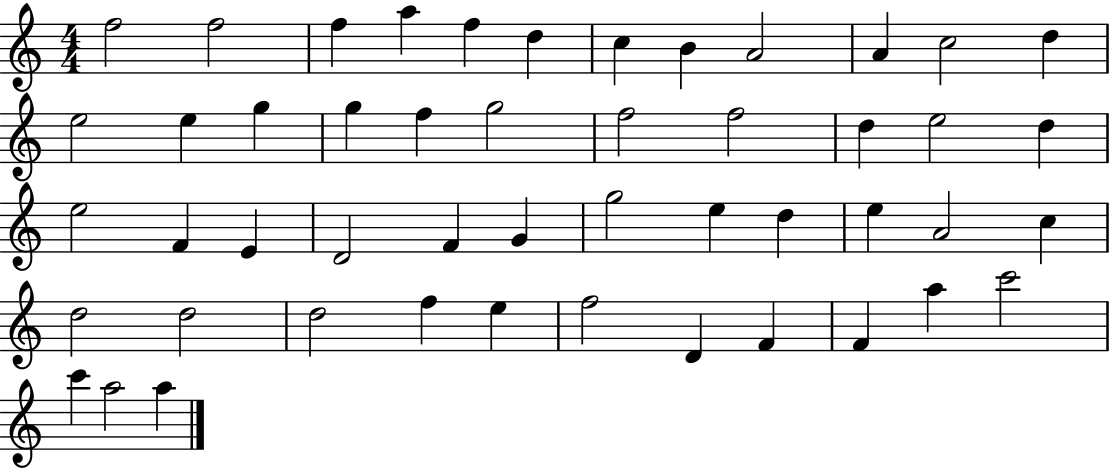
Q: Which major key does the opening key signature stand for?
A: C major